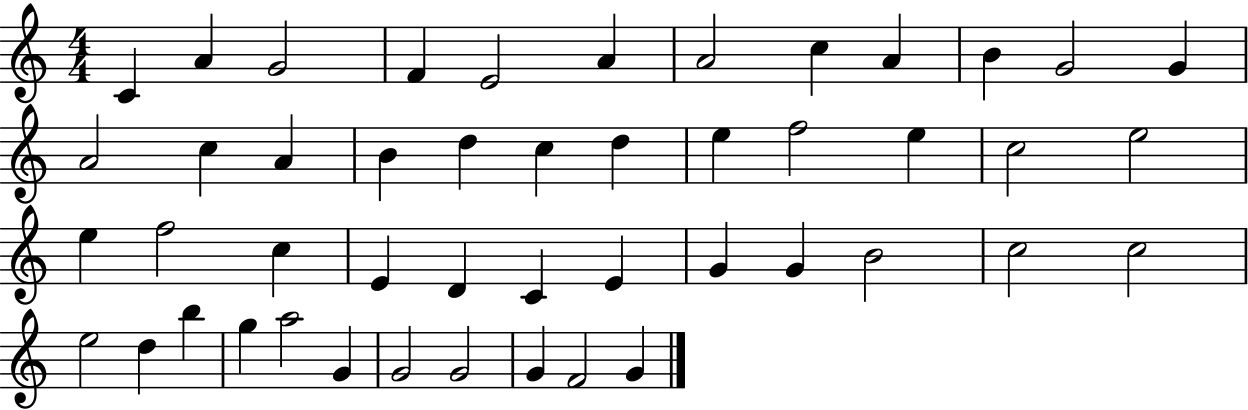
C4/q A4/q G4/h F4/q E4/h A4/q A4/h C5/q A4/q B4/q G4/h G4/q A4/h C5/q A4/q B4/q D5/q C5/q D5/q E5/q F5/h E5/q C5/h E5/h E5/q F5/h C5/q E4/q D4/q C4/q E4/q G4/q G4/q B4/h C5/h C5/h E5/h D5/q B5/q G5/q A5/h G4/q G4/h G4/h G4/q F4/h G4/q